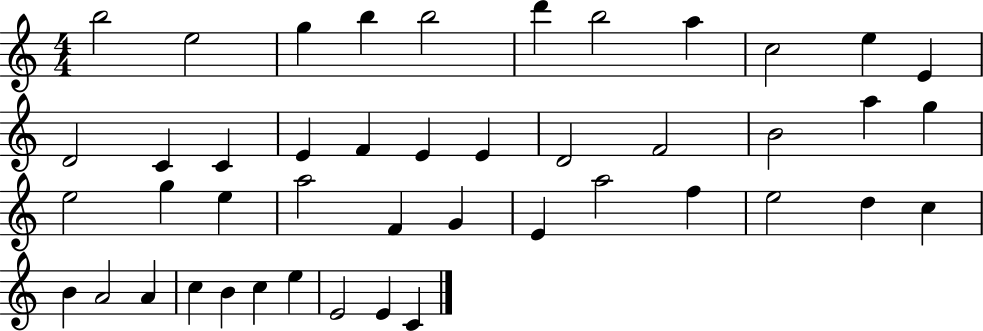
B5/h E5/h G5/q B5/q B5/h D6/q B5/h A5/q C5/h E5/q E4/q D4/h C4/q C4/q E4/q F4/q E4/q E4/q D4/h F4/h B4/h A5/q G5/q E5/h G5/q E5/q A5/h F4/q G4/q E4/q A5/h F5/q E5/h D5/q C5/q B4/q A4/h A4/q C5/q B4/q C5/q E5/q E4/h E4/q C4/q